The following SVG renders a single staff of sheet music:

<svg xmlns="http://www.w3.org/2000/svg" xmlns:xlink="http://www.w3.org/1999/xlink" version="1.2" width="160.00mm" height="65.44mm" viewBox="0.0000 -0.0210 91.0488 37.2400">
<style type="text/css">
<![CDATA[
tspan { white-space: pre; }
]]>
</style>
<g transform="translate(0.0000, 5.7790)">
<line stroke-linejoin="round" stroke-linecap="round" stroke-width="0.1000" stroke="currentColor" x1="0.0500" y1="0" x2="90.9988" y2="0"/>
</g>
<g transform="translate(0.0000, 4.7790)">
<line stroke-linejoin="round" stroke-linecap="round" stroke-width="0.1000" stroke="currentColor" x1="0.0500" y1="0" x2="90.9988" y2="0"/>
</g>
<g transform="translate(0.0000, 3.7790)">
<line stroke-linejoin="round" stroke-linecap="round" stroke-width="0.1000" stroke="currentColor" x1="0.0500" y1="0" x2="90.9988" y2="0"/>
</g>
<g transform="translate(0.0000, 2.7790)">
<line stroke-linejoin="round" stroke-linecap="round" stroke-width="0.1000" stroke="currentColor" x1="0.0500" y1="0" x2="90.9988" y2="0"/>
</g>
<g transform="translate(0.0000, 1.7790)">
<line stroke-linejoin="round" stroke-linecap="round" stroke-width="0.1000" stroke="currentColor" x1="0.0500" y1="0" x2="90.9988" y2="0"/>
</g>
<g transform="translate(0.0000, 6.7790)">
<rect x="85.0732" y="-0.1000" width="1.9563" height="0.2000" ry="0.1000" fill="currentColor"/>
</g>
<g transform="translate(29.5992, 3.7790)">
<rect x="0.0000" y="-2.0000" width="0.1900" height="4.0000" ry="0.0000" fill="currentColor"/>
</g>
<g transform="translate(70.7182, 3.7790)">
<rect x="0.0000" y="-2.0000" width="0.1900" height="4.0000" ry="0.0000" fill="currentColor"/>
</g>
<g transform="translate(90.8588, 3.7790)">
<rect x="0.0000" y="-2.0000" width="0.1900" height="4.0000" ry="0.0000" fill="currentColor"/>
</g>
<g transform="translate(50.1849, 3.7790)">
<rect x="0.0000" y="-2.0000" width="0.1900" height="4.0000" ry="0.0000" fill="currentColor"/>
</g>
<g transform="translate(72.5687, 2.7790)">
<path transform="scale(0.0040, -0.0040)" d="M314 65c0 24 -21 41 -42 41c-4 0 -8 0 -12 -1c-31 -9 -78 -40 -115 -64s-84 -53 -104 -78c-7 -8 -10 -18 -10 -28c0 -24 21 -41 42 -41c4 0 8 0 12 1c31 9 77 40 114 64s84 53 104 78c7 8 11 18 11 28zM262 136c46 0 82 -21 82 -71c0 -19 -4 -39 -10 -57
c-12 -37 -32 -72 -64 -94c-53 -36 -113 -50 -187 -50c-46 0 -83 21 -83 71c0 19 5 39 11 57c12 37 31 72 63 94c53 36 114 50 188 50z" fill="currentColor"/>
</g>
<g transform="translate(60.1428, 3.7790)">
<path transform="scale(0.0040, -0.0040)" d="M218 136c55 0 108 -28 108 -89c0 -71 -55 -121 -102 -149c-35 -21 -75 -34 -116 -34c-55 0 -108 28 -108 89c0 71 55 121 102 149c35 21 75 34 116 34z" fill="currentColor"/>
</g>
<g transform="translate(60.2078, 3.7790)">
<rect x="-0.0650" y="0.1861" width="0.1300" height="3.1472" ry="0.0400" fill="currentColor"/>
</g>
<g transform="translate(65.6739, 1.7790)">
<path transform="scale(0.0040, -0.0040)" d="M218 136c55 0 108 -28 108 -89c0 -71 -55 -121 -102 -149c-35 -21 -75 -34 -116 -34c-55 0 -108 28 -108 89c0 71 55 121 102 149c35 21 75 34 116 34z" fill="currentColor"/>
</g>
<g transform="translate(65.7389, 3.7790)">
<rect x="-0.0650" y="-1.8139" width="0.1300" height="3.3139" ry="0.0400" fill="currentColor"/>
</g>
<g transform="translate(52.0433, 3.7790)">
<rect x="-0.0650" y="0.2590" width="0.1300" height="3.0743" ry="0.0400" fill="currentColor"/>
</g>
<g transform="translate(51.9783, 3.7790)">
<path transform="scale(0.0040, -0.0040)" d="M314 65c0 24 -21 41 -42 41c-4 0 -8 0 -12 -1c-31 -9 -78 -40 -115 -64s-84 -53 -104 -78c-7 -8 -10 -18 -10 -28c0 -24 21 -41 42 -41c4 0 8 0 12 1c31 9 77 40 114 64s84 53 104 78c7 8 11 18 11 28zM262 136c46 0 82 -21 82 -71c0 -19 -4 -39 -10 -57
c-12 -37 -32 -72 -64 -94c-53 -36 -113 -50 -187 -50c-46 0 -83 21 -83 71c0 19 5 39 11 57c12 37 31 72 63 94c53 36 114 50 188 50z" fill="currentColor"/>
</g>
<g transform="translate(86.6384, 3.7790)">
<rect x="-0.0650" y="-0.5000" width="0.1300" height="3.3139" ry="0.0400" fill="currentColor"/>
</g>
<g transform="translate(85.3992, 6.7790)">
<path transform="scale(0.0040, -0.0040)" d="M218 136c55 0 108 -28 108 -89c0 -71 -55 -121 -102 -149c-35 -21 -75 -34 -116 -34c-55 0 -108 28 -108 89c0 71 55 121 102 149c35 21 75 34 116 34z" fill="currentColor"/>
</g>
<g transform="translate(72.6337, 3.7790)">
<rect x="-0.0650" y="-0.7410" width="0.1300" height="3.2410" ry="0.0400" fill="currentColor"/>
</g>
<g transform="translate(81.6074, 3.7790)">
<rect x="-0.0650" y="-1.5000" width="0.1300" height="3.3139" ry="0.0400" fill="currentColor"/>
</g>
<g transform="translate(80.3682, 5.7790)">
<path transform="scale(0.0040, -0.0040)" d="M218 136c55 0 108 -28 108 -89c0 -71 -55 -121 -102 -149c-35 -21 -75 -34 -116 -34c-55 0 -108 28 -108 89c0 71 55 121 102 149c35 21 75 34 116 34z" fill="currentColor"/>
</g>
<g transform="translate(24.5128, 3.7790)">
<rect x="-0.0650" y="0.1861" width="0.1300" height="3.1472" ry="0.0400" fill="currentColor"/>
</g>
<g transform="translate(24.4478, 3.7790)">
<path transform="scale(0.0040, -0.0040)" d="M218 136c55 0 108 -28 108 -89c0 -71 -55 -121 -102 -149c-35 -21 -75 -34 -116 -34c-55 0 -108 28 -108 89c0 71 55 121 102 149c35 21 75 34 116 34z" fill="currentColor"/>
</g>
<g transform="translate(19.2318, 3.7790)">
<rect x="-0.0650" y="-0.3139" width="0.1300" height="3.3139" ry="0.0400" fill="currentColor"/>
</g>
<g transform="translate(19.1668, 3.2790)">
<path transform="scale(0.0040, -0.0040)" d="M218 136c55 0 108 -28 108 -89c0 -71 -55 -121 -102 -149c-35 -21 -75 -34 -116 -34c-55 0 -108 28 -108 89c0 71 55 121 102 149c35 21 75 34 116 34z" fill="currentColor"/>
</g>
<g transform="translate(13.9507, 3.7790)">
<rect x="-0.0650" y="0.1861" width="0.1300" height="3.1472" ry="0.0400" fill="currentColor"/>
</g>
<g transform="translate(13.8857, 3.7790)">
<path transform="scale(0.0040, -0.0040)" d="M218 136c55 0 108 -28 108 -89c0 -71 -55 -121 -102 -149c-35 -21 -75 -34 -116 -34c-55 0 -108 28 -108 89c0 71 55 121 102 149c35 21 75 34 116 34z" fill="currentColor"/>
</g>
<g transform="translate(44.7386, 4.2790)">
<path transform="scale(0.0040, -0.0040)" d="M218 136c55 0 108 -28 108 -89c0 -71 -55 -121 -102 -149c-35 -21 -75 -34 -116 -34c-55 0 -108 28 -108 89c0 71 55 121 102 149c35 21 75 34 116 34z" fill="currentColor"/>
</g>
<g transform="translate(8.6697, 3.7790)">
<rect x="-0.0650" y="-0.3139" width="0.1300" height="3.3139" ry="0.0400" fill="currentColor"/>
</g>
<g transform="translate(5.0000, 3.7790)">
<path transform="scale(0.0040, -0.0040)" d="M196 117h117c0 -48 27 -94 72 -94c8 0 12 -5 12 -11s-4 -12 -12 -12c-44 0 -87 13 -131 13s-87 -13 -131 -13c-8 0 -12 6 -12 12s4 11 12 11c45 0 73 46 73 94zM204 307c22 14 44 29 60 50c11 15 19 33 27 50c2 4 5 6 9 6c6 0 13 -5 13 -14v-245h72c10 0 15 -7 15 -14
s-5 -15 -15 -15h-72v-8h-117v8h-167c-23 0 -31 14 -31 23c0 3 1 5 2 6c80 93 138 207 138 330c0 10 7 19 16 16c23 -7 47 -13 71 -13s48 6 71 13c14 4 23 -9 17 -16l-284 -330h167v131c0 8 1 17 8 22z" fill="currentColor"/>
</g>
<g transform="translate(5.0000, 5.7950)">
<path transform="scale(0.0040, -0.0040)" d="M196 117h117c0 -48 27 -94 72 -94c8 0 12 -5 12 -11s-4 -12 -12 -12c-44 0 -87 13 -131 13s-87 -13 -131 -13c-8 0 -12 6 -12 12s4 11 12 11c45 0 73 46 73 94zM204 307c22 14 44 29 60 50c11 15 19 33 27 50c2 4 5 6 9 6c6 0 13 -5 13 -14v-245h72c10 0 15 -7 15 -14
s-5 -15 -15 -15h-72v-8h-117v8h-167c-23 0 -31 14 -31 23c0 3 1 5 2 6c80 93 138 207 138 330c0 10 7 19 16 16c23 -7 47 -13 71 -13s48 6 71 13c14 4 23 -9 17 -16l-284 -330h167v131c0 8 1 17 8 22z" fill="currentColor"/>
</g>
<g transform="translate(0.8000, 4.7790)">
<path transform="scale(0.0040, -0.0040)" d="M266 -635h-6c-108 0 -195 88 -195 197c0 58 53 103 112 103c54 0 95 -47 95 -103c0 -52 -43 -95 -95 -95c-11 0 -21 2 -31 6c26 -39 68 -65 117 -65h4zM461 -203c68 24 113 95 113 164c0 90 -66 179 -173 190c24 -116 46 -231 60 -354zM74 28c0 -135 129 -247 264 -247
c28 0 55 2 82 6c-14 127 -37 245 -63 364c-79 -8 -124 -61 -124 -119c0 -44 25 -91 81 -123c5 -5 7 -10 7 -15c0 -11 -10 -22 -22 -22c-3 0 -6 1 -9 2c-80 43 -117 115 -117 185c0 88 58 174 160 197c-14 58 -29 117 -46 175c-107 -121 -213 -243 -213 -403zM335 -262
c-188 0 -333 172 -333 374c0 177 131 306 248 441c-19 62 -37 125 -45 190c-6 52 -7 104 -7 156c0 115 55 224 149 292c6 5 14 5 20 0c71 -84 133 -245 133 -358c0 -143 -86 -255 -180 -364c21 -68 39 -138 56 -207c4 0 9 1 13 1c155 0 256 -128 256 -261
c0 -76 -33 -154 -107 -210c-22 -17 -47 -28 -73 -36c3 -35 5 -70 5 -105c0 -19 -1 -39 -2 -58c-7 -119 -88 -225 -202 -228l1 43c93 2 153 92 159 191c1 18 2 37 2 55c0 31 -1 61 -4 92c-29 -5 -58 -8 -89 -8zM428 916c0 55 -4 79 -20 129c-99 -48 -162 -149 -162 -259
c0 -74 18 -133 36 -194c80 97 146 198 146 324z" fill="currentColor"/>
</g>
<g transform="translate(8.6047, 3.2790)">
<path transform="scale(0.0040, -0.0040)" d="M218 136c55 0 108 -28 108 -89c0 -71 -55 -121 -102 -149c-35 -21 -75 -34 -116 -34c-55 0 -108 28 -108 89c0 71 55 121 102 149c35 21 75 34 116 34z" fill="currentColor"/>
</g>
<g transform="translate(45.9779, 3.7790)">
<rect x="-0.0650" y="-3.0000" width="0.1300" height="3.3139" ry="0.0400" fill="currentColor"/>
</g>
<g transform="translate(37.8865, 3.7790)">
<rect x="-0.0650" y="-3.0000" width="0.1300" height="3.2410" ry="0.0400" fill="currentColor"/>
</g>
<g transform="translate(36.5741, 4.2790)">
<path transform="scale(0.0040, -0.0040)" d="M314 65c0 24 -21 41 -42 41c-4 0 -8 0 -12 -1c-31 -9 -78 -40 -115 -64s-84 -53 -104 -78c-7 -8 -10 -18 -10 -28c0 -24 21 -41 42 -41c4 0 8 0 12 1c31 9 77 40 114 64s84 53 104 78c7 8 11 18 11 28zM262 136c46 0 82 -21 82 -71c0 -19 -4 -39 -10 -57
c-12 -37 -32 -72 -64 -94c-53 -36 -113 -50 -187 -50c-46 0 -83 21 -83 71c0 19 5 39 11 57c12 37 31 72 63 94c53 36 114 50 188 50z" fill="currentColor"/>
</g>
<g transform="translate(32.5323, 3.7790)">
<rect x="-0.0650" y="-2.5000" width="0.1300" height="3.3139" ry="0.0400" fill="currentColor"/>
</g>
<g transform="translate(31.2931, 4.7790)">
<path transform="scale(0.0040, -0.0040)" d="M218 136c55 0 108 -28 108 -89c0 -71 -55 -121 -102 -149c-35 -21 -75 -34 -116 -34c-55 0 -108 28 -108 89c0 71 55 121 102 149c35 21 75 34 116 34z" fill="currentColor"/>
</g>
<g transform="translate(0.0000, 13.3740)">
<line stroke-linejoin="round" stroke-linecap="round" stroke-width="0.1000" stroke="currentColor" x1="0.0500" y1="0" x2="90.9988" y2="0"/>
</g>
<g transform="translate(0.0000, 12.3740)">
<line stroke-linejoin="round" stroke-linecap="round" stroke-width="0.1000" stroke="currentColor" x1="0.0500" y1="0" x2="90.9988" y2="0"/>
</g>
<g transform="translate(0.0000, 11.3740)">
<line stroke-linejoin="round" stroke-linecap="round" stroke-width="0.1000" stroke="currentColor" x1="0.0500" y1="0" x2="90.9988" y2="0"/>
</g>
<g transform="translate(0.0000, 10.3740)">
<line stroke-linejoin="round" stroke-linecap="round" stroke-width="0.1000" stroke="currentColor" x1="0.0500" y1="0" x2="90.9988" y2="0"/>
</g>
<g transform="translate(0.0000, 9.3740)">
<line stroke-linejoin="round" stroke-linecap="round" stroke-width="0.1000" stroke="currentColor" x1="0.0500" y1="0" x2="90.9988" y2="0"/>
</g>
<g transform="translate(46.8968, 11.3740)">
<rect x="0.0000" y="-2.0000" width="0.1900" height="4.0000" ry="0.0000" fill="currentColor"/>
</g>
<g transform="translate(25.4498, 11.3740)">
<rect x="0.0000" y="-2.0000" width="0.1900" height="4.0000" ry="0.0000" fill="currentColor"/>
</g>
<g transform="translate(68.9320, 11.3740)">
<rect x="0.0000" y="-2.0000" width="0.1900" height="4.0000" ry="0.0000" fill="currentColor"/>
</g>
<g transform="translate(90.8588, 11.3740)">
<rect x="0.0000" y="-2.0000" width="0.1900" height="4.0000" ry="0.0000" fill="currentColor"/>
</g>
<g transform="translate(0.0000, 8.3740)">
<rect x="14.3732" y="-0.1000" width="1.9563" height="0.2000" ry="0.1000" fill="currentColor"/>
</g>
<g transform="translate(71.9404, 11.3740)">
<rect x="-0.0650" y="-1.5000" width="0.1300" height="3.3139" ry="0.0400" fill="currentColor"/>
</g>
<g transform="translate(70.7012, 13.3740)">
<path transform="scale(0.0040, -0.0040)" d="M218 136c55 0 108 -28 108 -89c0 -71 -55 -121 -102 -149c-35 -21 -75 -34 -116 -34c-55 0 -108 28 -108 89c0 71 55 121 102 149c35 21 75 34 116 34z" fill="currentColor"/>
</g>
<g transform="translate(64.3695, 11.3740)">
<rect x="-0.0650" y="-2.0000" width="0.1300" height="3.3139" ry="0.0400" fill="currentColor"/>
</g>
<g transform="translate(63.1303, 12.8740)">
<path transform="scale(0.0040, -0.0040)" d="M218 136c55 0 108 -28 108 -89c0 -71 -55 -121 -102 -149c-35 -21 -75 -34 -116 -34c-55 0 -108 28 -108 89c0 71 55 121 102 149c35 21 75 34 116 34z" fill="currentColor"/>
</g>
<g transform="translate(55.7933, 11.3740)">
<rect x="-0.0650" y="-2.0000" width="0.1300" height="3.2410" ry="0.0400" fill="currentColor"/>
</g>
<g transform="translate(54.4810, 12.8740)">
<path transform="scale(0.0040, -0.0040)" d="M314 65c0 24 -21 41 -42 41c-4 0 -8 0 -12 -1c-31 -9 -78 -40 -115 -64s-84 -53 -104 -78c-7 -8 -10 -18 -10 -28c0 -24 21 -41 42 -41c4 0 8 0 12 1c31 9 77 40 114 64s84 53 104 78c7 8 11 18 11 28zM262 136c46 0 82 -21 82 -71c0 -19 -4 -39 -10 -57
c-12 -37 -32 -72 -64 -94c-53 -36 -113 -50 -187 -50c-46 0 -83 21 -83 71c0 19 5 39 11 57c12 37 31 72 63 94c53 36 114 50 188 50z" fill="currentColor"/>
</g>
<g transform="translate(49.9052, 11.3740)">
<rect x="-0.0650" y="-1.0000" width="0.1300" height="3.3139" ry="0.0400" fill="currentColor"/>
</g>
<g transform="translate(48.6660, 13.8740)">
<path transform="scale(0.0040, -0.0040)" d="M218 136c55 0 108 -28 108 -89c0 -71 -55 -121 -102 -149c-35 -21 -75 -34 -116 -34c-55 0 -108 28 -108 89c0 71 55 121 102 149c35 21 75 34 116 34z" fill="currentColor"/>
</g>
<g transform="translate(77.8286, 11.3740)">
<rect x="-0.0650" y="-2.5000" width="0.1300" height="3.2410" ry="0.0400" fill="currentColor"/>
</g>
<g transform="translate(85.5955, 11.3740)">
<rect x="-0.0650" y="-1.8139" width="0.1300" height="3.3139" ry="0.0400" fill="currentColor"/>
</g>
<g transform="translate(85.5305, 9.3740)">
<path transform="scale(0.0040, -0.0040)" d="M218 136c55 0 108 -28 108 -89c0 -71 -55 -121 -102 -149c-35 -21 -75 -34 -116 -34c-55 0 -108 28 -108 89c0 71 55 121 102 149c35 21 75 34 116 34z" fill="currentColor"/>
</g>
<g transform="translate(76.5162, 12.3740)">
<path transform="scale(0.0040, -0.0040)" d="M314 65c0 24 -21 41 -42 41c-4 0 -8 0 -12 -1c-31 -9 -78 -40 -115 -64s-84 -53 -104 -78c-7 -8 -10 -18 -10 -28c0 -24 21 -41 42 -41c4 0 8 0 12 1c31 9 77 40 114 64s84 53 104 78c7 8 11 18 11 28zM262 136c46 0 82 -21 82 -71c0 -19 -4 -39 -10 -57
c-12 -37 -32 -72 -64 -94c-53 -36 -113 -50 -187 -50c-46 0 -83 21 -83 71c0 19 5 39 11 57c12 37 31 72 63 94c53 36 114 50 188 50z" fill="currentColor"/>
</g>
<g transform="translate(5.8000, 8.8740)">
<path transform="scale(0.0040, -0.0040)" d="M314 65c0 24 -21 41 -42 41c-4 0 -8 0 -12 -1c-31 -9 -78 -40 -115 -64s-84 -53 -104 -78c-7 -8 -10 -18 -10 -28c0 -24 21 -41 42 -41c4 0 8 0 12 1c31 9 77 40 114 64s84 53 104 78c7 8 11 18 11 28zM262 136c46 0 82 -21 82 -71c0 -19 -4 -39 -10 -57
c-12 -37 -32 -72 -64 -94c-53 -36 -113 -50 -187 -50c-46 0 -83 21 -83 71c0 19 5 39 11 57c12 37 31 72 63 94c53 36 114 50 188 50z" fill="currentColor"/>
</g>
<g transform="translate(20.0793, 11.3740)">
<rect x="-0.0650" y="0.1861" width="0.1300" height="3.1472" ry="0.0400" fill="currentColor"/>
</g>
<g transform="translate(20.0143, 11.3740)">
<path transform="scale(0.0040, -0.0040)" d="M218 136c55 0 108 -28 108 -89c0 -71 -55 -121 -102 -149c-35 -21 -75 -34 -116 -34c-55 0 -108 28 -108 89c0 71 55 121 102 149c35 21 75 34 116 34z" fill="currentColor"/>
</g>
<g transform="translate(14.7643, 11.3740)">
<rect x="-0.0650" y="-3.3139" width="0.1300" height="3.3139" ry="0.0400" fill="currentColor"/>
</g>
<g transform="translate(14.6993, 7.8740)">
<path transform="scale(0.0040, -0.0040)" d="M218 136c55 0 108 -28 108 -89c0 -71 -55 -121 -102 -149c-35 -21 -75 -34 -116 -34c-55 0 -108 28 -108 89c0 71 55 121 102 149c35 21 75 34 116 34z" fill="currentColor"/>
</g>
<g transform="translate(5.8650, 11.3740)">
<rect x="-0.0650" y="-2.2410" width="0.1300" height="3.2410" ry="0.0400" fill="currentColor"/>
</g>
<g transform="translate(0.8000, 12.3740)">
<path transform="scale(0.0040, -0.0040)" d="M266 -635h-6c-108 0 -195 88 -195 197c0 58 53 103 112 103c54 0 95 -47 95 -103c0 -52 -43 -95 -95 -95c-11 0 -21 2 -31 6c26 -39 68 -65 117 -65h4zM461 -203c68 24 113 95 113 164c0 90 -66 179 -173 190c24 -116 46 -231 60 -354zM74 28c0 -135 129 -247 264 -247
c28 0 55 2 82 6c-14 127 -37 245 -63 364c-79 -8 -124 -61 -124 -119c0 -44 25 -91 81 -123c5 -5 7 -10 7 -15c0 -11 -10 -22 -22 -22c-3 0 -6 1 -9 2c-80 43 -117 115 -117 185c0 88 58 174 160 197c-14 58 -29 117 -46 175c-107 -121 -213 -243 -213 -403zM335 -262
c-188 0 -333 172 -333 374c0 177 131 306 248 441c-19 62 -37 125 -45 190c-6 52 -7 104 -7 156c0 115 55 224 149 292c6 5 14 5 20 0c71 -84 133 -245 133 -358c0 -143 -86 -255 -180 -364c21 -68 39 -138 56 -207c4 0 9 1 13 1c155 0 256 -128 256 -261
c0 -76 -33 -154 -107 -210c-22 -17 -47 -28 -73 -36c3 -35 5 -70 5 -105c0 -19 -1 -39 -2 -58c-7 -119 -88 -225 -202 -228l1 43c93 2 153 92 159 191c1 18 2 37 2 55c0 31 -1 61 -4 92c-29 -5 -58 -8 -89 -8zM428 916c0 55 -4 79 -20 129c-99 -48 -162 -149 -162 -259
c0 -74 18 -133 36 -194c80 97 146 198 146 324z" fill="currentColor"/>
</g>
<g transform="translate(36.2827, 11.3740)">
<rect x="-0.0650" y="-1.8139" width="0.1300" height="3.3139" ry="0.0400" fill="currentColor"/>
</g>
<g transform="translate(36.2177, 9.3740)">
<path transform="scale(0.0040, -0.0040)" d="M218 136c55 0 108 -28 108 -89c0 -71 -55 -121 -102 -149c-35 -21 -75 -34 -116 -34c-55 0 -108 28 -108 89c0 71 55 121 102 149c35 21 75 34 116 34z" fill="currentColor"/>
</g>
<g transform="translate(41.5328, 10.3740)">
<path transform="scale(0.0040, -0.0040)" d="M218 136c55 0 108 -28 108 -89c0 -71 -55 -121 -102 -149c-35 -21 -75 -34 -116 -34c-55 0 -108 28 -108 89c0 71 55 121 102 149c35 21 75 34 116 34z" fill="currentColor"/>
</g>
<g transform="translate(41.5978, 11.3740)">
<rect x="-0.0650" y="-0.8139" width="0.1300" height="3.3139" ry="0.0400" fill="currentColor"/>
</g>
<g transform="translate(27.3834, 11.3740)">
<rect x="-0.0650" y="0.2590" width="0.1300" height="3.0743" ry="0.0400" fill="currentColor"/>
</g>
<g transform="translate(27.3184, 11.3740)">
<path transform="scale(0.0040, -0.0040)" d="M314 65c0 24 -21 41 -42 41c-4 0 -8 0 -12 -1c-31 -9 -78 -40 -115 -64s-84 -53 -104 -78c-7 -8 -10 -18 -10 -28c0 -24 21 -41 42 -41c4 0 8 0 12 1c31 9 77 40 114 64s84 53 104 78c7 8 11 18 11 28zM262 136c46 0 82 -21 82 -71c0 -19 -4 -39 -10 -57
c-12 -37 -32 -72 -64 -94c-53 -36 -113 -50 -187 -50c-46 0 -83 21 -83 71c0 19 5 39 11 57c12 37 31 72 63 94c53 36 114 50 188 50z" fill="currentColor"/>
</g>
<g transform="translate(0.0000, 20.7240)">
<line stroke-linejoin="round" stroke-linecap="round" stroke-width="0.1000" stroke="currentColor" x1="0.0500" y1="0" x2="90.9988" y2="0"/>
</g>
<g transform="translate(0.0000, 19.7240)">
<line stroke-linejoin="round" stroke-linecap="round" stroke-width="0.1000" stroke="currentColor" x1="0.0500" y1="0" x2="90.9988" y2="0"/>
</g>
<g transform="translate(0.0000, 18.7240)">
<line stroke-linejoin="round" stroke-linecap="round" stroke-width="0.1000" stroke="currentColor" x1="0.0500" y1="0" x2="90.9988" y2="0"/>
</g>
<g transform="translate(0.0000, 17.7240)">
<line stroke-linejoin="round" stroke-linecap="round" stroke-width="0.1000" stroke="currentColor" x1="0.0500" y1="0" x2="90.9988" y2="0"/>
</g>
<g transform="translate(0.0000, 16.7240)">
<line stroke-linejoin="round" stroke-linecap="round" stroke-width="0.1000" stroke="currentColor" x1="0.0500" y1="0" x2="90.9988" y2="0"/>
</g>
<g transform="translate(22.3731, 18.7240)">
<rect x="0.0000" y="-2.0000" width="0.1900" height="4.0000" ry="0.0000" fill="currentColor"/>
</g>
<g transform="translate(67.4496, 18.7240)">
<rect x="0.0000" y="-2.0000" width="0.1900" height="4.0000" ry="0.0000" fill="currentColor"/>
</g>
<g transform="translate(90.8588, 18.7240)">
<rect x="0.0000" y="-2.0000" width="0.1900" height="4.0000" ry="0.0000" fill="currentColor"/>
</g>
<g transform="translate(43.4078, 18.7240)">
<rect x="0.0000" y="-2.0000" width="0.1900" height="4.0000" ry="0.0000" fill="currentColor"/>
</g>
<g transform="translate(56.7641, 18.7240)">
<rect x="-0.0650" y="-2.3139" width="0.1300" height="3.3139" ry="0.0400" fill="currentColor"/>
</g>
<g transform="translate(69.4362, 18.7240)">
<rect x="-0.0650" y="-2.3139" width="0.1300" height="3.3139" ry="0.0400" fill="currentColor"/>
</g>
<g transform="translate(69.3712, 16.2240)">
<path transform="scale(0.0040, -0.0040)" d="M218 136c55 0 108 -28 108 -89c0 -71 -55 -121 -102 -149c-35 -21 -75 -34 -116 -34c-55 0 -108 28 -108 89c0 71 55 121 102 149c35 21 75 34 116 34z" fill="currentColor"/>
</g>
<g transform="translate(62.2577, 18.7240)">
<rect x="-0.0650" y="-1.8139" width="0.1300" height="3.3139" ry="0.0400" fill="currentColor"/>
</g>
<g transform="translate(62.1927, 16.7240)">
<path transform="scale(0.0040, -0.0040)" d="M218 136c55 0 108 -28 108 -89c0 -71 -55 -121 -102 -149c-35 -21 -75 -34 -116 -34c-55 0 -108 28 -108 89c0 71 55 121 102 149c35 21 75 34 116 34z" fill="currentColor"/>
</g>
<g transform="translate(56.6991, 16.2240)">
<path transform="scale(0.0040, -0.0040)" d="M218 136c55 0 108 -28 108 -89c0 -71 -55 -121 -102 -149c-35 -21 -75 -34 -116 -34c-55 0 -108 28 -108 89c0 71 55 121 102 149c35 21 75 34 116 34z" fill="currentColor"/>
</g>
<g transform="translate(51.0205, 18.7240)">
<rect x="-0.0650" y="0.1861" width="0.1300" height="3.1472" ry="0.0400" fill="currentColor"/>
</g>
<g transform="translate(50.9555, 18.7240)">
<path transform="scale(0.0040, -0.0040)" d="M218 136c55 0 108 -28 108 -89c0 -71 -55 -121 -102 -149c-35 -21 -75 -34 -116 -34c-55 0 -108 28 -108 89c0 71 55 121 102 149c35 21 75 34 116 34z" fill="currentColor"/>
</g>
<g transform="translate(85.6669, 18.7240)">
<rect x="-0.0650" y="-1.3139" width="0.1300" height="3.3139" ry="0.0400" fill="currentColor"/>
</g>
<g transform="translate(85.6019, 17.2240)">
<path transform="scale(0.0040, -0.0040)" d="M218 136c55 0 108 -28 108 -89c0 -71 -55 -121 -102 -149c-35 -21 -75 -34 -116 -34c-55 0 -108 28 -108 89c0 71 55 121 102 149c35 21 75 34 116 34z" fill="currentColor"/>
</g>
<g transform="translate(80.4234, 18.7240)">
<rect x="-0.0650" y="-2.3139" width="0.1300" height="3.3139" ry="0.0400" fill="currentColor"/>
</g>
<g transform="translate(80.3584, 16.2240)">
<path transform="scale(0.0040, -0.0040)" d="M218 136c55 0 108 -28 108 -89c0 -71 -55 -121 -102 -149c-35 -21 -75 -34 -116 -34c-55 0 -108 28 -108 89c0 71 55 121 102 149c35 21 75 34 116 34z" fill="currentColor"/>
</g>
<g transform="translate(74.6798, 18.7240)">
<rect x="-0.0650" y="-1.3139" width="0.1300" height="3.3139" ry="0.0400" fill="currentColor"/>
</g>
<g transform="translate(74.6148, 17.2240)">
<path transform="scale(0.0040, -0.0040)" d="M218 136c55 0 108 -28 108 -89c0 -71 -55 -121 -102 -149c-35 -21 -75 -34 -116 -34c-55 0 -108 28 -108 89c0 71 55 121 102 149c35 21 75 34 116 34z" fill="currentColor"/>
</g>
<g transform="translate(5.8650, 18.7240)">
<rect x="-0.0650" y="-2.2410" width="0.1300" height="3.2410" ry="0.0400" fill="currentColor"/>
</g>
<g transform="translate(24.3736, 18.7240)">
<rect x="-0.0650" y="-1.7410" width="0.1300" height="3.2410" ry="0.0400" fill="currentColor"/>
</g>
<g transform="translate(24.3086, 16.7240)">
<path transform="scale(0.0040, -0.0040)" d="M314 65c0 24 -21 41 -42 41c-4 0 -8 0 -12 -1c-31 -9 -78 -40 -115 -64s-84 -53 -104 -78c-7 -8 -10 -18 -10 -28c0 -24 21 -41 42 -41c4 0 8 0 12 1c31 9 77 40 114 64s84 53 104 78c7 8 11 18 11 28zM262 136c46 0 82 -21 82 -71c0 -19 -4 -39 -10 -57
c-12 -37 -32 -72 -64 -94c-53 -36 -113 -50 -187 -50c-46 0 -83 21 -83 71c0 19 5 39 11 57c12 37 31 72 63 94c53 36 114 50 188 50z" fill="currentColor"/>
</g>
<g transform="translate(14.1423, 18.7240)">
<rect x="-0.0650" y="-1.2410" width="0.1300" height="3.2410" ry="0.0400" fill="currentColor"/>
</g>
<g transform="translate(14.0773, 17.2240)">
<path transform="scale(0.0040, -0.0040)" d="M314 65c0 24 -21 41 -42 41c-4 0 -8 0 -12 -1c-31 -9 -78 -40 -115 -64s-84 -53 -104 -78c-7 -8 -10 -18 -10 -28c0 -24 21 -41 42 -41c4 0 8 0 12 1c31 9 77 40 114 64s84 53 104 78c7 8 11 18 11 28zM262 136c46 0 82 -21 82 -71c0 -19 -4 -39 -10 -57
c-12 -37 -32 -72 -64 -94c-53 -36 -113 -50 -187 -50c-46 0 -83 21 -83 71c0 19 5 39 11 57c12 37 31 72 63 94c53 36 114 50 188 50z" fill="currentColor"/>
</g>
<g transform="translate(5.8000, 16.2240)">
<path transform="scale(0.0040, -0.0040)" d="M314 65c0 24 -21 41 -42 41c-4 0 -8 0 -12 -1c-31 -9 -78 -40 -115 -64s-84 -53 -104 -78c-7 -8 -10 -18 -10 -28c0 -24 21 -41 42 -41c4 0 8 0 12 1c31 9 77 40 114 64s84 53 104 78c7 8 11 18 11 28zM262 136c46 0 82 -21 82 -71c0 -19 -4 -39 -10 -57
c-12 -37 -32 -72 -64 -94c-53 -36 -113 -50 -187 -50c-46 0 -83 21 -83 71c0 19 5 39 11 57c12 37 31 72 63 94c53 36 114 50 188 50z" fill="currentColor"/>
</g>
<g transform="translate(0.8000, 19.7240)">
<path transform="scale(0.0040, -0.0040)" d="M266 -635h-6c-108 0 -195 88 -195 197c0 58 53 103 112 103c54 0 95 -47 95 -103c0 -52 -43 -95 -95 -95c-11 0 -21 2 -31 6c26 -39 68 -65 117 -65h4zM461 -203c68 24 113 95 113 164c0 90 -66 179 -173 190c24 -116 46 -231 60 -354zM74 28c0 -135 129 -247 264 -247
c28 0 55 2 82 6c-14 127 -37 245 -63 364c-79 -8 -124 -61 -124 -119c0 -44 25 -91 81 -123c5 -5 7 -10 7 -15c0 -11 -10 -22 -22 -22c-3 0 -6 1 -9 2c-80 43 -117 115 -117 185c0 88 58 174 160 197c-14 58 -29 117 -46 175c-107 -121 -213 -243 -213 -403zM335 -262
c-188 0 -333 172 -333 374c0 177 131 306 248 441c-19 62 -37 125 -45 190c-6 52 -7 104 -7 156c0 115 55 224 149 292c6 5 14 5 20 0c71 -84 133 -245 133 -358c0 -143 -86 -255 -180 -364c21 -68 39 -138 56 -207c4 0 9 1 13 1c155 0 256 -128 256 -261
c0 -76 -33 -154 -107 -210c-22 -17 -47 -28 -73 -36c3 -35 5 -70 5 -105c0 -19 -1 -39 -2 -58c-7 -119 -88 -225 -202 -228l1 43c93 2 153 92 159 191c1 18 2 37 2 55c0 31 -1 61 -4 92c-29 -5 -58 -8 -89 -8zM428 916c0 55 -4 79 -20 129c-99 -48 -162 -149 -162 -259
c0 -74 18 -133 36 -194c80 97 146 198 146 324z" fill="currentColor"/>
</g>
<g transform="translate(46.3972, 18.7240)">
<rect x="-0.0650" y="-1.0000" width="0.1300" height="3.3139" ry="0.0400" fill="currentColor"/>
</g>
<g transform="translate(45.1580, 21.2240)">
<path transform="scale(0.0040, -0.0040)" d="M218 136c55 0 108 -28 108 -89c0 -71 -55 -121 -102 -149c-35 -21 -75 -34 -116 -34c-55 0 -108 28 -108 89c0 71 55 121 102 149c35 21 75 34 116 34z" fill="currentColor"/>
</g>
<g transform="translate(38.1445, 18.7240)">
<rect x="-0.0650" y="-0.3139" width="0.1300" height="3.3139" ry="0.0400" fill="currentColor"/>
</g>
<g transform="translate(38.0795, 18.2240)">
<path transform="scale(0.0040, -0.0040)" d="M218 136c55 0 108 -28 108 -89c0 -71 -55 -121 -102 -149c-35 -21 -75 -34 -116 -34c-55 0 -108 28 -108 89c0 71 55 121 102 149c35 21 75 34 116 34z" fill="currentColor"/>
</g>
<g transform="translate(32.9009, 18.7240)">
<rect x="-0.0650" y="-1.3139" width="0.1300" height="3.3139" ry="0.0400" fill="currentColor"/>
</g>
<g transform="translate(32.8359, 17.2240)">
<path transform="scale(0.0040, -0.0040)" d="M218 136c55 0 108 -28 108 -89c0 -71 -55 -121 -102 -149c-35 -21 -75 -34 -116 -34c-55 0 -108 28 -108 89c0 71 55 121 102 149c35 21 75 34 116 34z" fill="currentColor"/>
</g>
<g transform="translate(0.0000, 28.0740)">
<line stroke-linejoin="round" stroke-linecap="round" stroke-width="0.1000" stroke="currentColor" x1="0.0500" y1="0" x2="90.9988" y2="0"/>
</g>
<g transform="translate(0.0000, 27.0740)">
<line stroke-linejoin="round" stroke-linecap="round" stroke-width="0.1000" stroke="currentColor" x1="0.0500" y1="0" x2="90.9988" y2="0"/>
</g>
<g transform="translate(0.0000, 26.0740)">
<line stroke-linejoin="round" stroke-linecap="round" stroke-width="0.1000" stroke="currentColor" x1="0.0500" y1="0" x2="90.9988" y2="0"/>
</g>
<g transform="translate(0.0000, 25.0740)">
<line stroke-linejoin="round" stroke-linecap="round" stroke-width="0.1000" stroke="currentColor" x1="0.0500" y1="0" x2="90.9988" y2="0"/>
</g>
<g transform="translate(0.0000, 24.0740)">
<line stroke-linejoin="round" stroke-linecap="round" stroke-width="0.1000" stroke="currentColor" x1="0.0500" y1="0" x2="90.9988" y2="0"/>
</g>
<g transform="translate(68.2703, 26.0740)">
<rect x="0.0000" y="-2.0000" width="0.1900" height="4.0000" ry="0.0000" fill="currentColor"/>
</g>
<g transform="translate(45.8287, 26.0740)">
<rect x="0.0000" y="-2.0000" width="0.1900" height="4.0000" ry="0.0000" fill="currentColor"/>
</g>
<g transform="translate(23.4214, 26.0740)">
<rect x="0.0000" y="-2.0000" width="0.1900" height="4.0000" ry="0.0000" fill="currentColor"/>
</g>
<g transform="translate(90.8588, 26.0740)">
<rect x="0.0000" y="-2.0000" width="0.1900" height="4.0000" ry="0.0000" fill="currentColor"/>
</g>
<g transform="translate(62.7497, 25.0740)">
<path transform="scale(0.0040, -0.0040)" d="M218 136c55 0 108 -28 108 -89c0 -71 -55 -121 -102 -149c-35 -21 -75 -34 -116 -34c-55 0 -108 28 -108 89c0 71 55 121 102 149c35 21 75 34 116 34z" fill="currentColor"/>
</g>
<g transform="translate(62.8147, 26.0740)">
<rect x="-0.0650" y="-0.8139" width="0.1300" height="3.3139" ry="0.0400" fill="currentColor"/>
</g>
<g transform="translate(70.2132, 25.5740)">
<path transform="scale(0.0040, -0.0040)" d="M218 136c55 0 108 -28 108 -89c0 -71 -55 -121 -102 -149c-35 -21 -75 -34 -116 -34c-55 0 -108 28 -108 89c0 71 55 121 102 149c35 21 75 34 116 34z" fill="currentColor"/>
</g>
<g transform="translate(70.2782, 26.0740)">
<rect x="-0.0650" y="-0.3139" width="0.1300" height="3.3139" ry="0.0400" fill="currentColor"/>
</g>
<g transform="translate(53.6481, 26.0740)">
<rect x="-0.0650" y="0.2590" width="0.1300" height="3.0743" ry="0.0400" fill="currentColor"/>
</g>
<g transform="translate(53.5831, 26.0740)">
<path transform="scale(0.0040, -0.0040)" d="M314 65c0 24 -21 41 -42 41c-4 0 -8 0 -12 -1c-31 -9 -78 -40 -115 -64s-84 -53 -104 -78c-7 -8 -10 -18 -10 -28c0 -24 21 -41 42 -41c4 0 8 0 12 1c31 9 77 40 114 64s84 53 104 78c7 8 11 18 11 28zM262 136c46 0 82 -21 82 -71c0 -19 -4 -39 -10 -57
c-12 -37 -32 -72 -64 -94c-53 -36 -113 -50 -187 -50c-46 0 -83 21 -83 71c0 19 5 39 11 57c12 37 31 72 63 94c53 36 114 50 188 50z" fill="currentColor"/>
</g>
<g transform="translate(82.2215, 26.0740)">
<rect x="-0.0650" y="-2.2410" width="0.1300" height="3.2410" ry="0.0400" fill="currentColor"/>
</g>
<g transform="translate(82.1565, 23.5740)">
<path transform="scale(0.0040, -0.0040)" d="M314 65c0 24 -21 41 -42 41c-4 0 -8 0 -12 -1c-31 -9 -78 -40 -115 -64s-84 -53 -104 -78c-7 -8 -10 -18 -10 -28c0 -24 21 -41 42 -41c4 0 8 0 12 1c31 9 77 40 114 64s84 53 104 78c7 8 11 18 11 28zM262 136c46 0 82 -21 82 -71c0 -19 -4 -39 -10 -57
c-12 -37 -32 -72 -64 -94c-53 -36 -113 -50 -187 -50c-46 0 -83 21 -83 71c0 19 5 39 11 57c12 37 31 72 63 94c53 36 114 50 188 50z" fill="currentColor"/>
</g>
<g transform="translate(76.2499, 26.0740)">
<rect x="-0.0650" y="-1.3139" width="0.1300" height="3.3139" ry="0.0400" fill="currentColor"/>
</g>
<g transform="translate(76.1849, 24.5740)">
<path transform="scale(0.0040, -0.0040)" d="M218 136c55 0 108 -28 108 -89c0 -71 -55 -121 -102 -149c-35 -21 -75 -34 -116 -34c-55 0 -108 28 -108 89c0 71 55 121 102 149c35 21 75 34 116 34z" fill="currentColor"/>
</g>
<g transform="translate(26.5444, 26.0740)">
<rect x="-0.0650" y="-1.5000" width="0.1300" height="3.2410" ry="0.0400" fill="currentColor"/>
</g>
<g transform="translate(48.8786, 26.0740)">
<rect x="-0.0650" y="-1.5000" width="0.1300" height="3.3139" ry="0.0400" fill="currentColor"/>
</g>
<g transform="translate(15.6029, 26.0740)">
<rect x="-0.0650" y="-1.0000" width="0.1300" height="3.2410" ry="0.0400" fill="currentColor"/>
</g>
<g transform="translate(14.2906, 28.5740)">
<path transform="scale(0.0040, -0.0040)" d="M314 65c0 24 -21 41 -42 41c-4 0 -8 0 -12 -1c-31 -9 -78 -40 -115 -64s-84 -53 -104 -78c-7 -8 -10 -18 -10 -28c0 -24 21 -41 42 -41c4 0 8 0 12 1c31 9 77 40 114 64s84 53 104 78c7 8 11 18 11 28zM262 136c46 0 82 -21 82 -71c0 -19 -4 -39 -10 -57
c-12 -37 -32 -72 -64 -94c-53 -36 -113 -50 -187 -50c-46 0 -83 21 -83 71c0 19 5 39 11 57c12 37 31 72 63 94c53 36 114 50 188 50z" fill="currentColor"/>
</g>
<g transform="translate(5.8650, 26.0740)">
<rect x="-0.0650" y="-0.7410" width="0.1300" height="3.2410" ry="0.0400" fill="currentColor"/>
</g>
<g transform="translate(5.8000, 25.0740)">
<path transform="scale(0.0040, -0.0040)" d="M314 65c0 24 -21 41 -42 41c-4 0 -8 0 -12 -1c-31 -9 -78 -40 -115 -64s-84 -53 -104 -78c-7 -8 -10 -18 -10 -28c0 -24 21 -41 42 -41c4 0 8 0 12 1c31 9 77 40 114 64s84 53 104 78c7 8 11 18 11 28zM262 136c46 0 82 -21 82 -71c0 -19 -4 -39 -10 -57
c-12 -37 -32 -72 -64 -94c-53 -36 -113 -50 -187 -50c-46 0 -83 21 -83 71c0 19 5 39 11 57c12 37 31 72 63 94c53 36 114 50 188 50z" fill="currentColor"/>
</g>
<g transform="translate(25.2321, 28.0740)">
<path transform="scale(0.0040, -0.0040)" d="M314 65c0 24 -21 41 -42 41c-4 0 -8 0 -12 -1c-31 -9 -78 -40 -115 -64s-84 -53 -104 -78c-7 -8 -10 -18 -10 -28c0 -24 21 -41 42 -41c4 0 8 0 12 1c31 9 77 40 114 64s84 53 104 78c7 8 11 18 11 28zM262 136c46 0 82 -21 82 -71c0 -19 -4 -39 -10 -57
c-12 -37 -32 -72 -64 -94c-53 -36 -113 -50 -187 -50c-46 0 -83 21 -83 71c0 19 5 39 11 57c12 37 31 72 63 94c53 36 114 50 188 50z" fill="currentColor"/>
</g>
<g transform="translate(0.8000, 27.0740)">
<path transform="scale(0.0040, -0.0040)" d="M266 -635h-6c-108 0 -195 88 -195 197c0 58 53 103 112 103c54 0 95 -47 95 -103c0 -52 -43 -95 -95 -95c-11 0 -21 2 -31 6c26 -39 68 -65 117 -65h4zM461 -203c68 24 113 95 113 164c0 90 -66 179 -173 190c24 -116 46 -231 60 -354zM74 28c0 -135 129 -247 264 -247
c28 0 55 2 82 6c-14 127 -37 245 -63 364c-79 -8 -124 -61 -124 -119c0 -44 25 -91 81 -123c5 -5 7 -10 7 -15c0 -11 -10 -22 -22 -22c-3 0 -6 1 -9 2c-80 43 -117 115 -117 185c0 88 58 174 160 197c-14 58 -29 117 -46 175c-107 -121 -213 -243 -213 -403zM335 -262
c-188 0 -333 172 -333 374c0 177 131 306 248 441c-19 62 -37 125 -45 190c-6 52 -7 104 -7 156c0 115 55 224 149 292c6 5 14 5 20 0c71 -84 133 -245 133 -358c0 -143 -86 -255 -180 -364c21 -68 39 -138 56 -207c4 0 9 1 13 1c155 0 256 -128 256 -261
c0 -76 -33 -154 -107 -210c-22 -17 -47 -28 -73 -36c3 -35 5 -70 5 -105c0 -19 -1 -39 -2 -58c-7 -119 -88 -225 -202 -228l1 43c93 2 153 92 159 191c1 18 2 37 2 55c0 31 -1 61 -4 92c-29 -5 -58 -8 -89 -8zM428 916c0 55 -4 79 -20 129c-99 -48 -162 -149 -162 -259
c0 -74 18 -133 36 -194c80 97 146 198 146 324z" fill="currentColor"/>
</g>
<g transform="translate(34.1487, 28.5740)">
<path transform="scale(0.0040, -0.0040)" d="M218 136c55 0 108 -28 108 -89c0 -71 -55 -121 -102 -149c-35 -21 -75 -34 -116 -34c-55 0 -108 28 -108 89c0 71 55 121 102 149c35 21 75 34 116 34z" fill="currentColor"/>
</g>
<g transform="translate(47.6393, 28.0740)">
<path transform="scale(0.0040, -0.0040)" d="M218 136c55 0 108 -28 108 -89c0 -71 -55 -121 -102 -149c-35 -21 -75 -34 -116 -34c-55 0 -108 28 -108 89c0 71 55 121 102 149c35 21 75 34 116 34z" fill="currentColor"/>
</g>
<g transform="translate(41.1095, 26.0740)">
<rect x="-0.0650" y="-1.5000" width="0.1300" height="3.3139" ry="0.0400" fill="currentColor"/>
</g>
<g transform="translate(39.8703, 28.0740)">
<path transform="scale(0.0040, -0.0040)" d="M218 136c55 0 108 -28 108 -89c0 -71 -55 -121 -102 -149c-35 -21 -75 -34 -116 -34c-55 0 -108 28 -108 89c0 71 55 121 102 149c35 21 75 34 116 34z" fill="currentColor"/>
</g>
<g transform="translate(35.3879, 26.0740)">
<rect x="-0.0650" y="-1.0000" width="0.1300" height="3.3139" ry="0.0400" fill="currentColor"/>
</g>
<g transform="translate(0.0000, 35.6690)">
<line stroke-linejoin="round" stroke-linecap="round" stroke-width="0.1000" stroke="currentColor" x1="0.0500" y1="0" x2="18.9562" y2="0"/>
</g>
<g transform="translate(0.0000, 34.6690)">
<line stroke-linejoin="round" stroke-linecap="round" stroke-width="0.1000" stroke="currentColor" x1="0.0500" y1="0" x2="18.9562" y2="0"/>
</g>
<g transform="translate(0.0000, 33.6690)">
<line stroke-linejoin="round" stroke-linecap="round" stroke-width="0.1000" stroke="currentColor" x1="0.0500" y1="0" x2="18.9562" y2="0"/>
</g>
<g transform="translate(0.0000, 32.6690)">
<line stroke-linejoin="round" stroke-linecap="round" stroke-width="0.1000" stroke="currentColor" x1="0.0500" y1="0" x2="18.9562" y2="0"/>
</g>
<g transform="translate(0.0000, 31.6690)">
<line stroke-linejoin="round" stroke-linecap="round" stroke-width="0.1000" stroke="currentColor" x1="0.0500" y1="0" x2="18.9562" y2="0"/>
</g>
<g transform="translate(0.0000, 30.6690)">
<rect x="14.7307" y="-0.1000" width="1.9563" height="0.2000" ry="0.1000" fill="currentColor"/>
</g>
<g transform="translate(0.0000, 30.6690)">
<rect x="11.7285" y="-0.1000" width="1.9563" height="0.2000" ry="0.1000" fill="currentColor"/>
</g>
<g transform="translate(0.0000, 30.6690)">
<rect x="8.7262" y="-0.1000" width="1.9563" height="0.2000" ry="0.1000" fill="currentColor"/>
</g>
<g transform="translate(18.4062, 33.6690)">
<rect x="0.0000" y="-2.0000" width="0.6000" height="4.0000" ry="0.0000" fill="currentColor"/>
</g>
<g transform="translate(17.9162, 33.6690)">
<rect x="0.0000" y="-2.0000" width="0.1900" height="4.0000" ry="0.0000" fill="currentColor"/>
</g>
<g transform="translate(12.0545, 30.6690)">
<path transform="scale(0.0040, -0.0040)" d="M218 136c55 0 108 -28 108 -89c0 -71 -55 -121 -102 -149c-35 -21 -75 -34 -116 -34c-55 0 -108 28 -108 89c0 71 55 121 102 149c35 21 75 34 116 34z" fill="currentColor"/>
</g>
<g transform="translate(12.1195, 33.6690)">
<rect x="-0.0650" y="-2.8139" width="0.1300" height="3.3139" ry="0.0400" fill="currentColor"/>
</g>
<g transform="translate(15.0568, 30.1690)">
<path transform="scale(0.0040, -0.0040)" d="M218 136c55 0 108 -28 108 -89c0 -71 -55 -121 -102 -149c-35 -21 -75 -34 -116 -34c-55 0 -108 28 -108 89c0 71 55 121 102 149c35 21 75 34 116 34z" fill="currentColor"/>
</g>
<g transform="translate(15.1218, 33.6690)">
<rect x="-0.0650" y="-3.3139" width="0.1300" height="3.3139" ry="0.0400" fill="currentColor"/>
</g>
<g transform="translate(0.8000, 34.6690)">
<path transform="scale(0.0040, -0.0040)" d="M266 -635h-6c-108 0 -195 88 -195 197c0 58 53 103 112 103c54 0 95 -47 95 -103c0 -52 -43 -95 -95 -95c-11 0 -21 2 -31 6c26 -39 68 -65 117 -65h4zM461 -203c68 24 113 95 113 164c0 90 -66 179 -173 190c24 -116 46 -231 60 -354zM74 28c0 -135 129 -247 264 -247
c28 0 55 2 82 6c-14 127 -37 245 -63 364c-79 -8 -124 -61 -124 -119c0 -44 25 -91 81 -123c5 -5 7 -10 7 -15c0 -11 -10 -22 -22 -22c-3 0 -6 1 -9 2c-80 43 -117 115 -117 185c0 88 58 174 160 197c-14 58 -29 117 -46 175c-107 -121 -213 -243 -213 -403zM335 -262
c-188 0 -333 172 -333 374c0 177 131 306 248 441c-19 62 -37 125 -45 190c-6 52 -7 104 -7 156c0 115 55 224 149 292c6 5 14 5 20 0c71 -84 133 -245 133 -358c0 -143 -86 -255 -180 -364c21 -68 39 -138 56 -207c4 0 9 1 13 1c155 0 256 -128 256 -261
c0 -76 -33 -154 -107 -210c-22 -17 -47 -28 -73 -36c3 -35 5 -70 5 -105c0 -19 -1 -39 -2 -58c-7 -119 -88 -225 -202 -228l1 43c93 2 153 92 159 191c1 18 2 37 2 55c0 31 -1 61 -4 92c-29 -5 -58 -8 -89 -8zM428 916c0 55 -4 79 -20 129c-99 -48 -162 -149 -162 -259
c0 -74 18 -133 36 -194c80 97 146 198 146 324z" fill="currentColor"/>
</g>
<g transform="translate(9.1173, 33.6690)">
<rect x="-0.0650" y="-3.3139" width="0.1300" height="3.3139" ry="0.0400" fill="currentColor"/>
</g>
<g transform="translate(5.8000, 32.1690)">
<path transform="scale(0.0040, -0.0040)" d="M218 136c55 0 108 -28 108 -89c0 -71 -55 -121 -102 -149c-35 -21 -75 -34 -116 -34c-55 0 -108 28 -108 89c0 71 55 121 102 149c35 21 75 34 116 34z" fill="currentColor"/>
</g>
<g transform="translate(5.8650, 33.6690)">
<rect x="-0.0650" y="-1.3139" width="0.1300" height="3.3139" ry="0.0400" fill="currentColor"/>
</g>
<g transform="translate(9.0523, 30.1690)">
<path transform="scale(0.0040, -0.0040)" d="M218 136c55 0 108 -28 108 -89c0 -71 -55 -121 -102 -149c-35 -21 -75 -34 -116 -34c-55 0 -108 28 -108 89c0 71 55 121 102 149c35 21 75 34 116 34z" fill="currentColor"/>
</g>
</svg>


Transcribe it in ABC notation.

X:1
T:
M:4/4
L:1/8
K:C
c2 B2 c2 B2 | G2 A4 A2 | B4 B2 f2 | d4 E2 C2 |
g4 b2 B2 | B4 f2 d2 | D2 F4 F2 | E2 G4 f2 |
g4 e4 | f4 e2 c2 | D2 B2 g2 f2 | g2 e2 g2 e2 |
d4 D4 | E4 D2 E2 | E2 B4 d2 | c2 e2 g4 |
e2 b2 a2 b2 |]